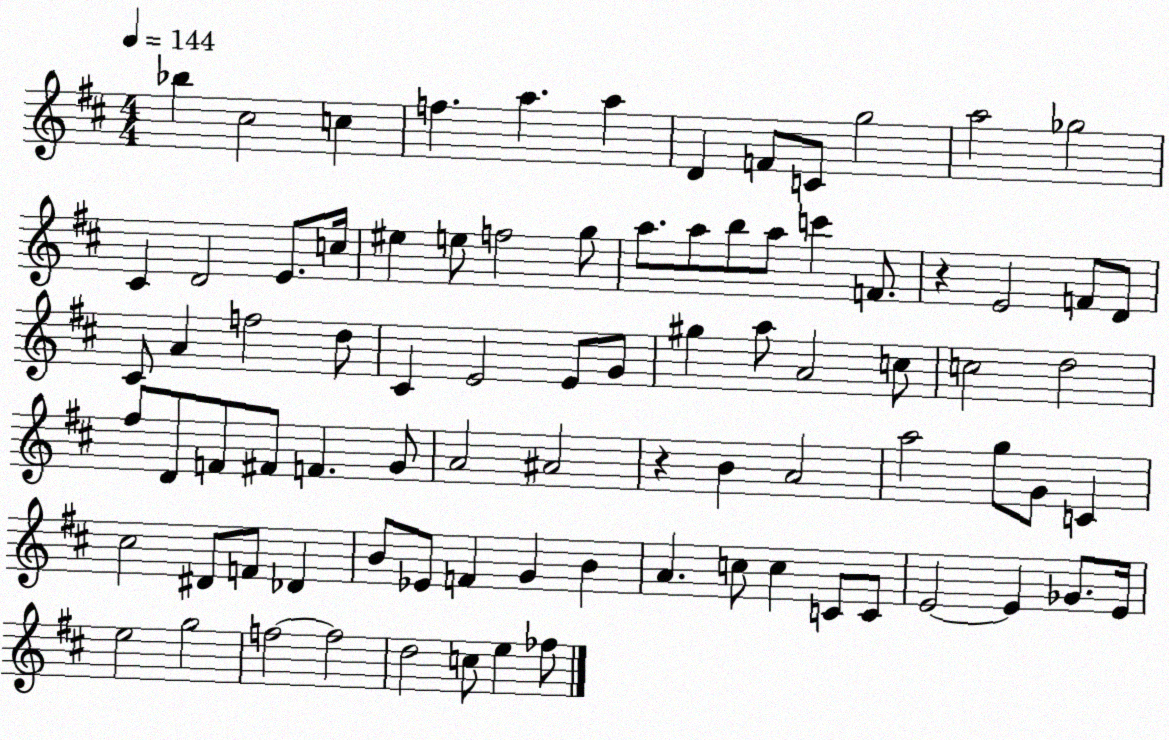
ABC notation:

X:1
T:
M:4/4
L:1/8
Q:1/4=144
K:D
_b2 c4 =c2 | =f3 a3 a2 | D2 =F =C g4 | a4 _g4 |
C2 D4 E3/2 =c/2 | ^e2 =e =f4 g | a3/2 a b a =c'2 =F3/2 | z2 E4 =F D |
C A2 =f4 d | C2 E4 E G | ^g2 a A4 =c | =c4 d4 |
f D =F ^F =F3 G | A4 ^A4 | z2 B2 A4 | a4 g G =C2 |
c4 ^D =F _D2 | B _E =F2 G2 B2 | A3 =c =c2 =C =C | E4- E2 _G3/2 E/2 |
e4 g4 | =f4- =f4 | d4 =c e2 _f |]